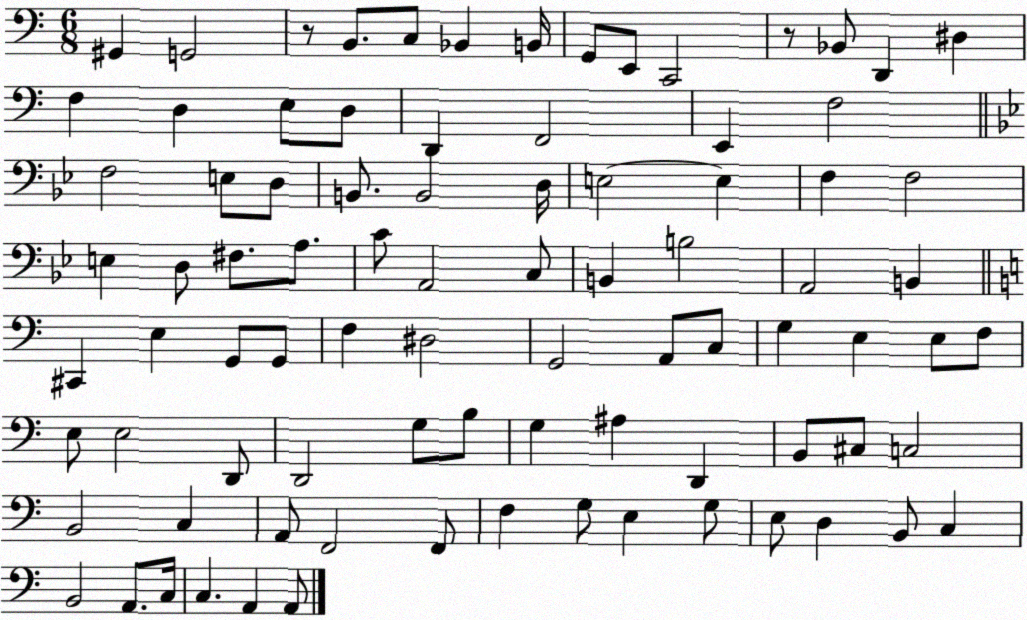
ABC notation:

X:1
T:
M:6/8
L:1/8
K:C clef=bass
^G,,2 =G,,4 | z B,,3/2 C, _B,,2 =B,,/2 | G,, E,, C,,4 | z _B,, D,,2 ^D,2 |
F,2 D,2 E, D, | D,,2 F,,4 | E,,2 F,4 ||
K:Bb clef=bass
F,4 =E, D, | =B,,3/2 =B,,4 D,/2 | =E,4- =E,2 | F,2 F,4 |
=E,2 D, ^F,3/2 A,3/2 | C A,,4 C, | =B,,2 =B,4 | A,,4 =B,,2 ||
K:Am clef=bass
^C,,2 E,2 G,, G,, | F,2 ^D,4 | G,,4 A,, C, | G,2 E,2 E, F, |
E, E,4 D,, | D,,4 G, B, | G,2 ^A,2 D,,2 | B,, ^C, =C,4 |
B,,4 C,2 | A,, F,,4 F,, | F,2 G, E,2 G, | E, D,2 B,, C,2 |
B,,4 A,,3/2 C,/2 | C,3 A,,2 A,, |]